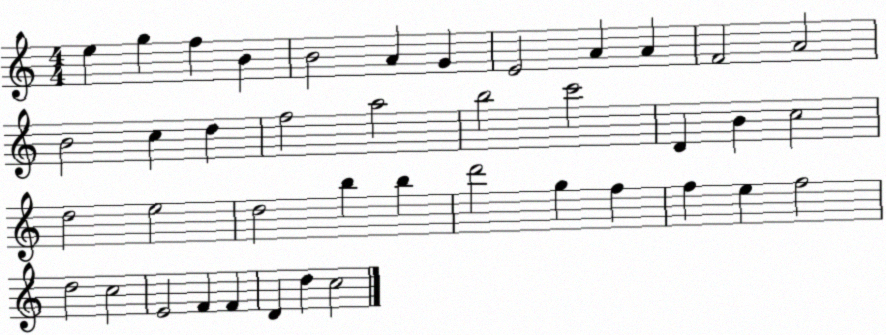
X:1
T:
M:4/4
L:1/8
K:C
e2 g2 f2 B2 | B4 A2 G2 | E4 A2 A2 | F4 A4 |
B4 c2 d2 | f4 a4 | b4 c'4 | D2 B2 c4 |
d4 e4 | d4 b2 b2 | d'4 g2 f2 | f2 e2 f4 |
d4 c4 | E4 F2 F2 | D2 d2 c4 |]